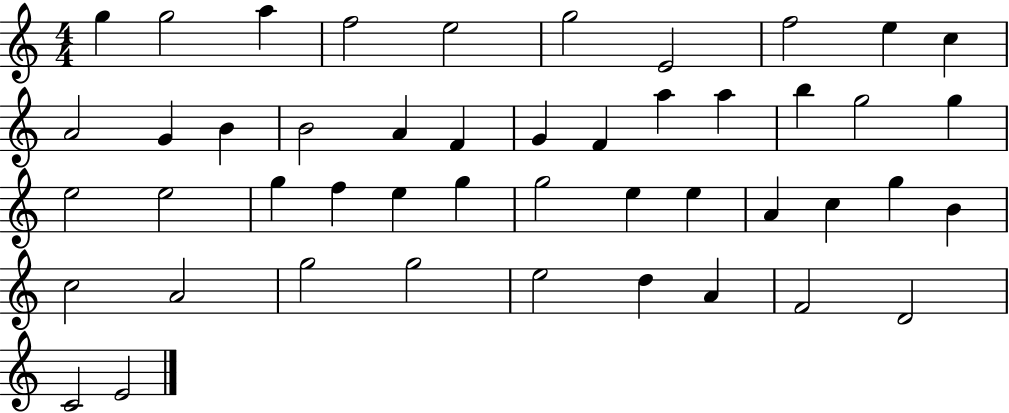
X:1
T:
M:4/4
L:1/8
K:C
g2 g4 a2 | f4 e4 | g4 E4 | f4 e2 c2 |
A4 G2 B2 | B4 A2 F2 | G2 F2 a2 a2 | b2 g4 g2 |
e4 e4 | g2 f2 e2 g2 | g4 e2 e2 | A2 c2 g2 B2 |
c4 A4 | g4 g4 | e4 d2 A2 | F4 D4 |
C4 E4 |]